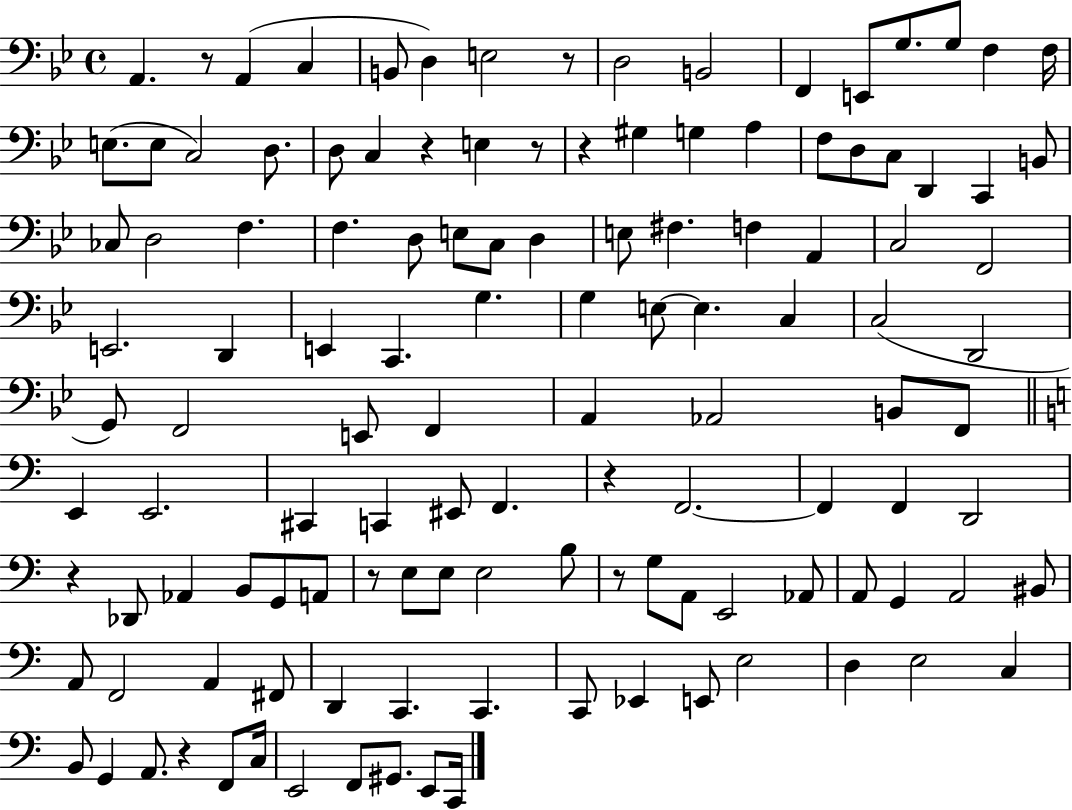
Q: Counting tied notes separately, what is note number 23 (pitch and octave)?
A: G3